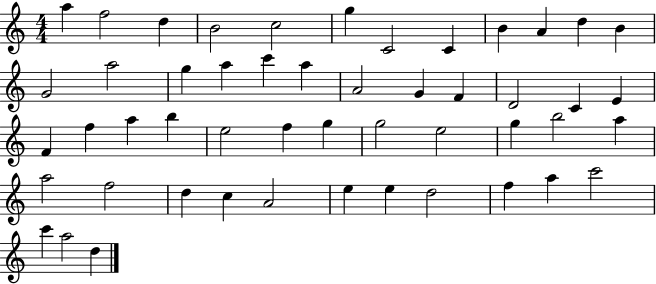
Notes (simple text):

A5/q F5/h D5/q B4/h C5/h G5/q C4/h C4/q B4/q A4/q D5/q B4/q G4/h A5/h G5/q A5/q C6/q A5/q A4/h G4/q F4/q D4/h C4/q E4/q F4/q F5/q A5/q B5/q E5/h F5/q G5/q G5/h E5/h G5/q B5/h A5/q A5/h F5/h D5/q C5/q A4/h E5/q E5/q D5/h F5/q A5/q C6/h C6/q A5/h D5/q